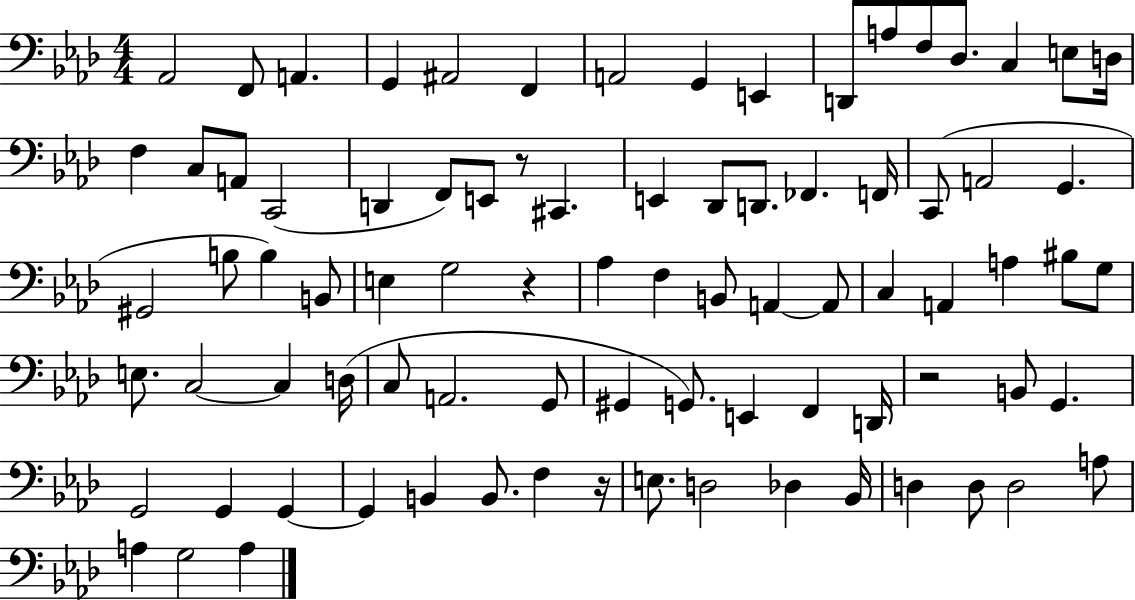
X:1
T:
M:4/4
L:1/8
K:Ab clef=bass
A,,4 F,, =A,,3 | G,,2 ^A,,4 F,,2 | =A,,4 G,,2 =E,,2 | =D,, =A, F, _D,3/2 C,2 =E, =D,/2 |
F,2 C, =A,, (C,,4 | =D,,2 F,,) =E,, z ^C,,3 | =E,,2 D,, =D,,3/2 _F,,3 =F,,/2 | (C,, =A,,4 G,,3 |
^G,,4 =B, =B,2) =B,, | =E,2 G,4 z2 | A,2 F,2 =B,, =A,,2- =A,, | C,2 =A,,2 =A,2 ^B, G, |
=E,3/2 C,4- C,2 (=D,/2 | C, =A,,6 G,, | ^G,,2 =G,,3/2) =E,,2 F,,2 =D,,/2 | z4 =B,, G,,3 |
G,,4 G,,2 G,,2- | G,,2 =B,,2 =B,,3/2 F,2 z/2 | =E,3/2 =D,4 _D,2 B,,/2 | =D,2 =D, =D,4 =A, |
=A,2 G,4 =A,2 |]